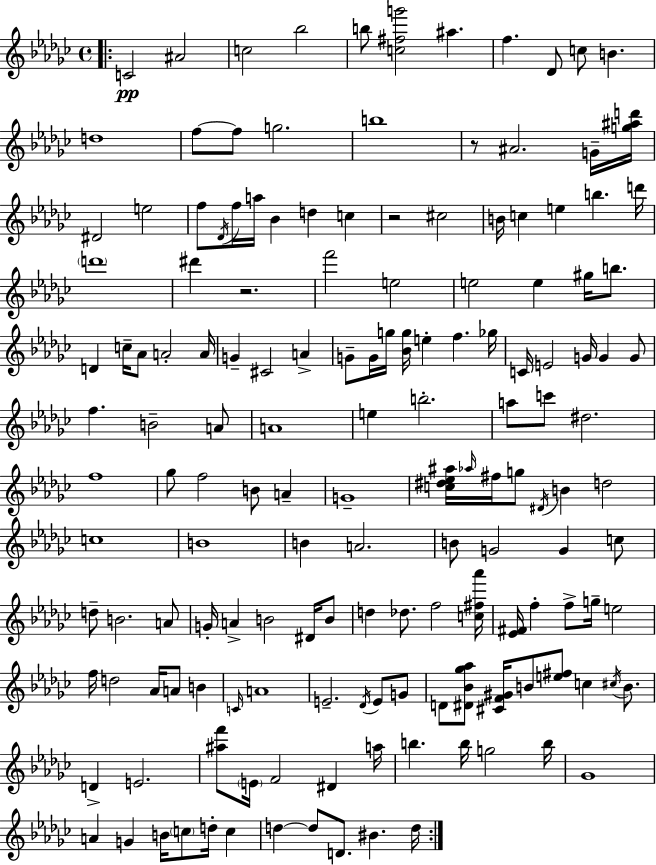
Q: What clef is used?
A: treble